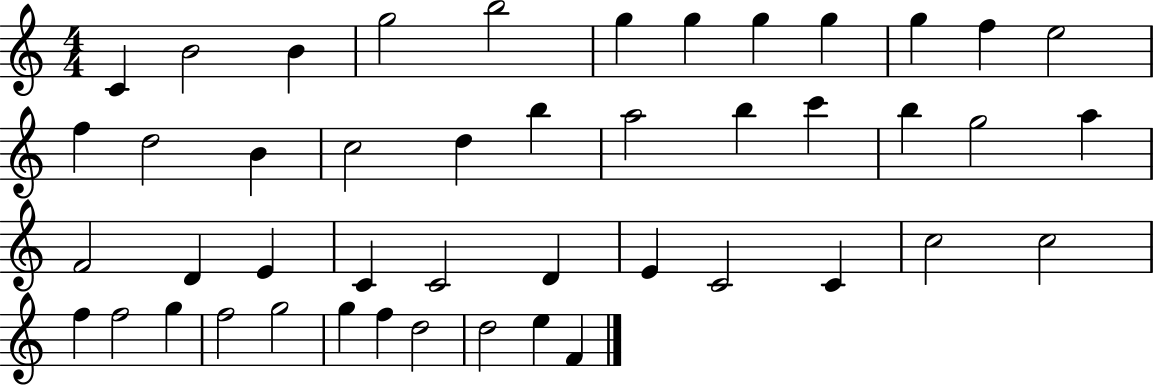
C4/q B4/h B4/q G5/h B5/h G5/q G5/q G5/q G5/q G5/q F5/q E5/h F5/q D5/h B4/q C5/h D5/q B5/q A5/h B5/q C6/q B5/q G5/h A5/q F4/h D4/q E4/q C4/q C4/h D4/q E4/q C4/h C4/q C5/h C5/h F5/q F5/h G5/q F5/h G5/h G5/q F5/q D5/h D5/h E5/q F4/q